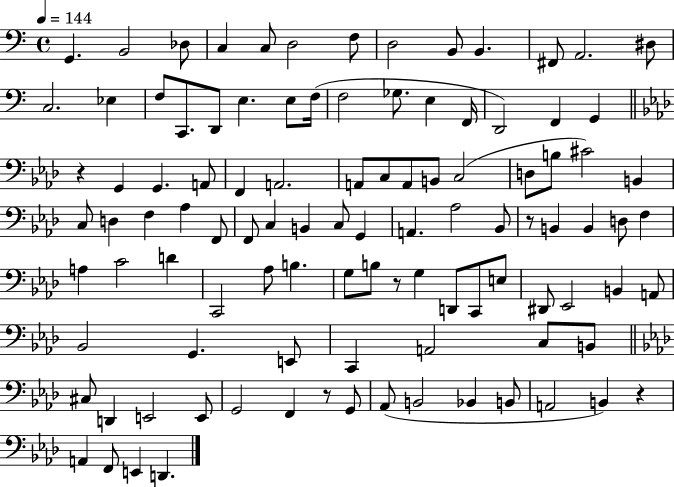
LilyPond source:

{
  \clef bass
  \time 4/4
  \defaultTimeSignature
  \key c \major
  \tempo 4 = 144
  g,4. b,2 des8 | c4 c8 d2 f8 | d2 b,8 b,4. | fis,8 a,2. dis8 | \break c2. ees4 | f8 c,8. d,8 e4. e8 f16( | f2 ges8. e4 f,16 | d,2) f,4 g,4 | \break \bar "||" \break \key aes \major r4 g,4 g,4. a,8 | f,4 a,2. | a,8 c8 a,8 b,8 c2( | d8 b8 cis'2) b,4 | \break c8 d4 f4 aes4 f,8 | f,8 c4 b,4 c8 g,4 | a,4. aes2 bes,8 | r8 b,4 b,4 d8 f4 | \break a4 c'2 d'4 | c,2 aes8 b4. | g8 b8 r8 g4 d,8 c,8 e8 | dis,8 ees,2 b,4 a,8 | \break bes,2 g,4. e,8 | c,4 a,2 c8 b,8 | \bar "||" \break \key aes \major cis8 d,4 e,2 e,8 | g,2 f,4 r8 g,8 | aes,8( b,2 bes,4 b,8 | a,2 b,4) r4 | \break a,4 f,8 e,4 d,4. | \bar "|."
}